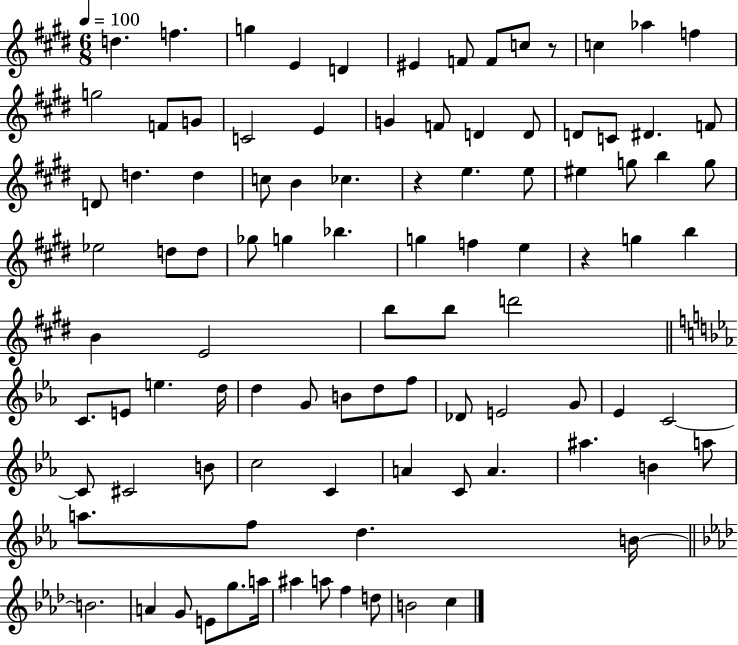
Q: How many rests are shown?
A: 3